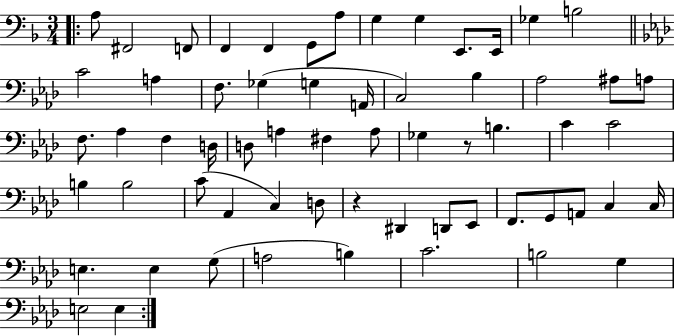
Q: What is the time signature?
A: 3/4